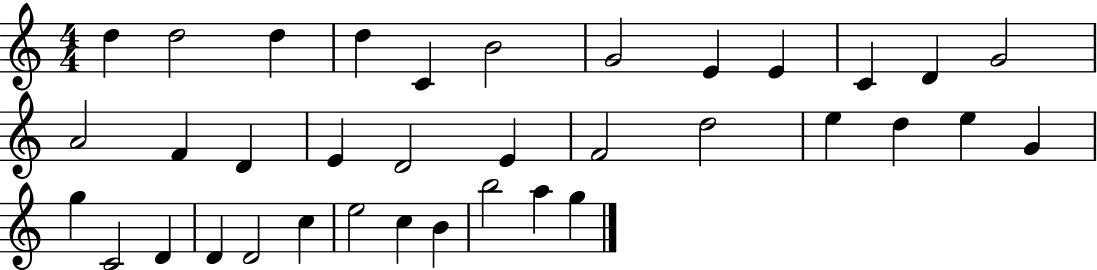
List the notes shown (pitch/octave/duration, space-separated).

D5/q D5/h D5/q D5/q C4/q B4/h G4/h E4/q E4/q C4/q D4/q G4/h A4/h F4/q D4/q E4/q D4/h E4/q F4/h D5/h E5/q D5/q E5/q G4/q G5/q C4/h D4/q D4/q D4/h C5/q E5/h C5/q B4/q B5/h A5/q G5/q